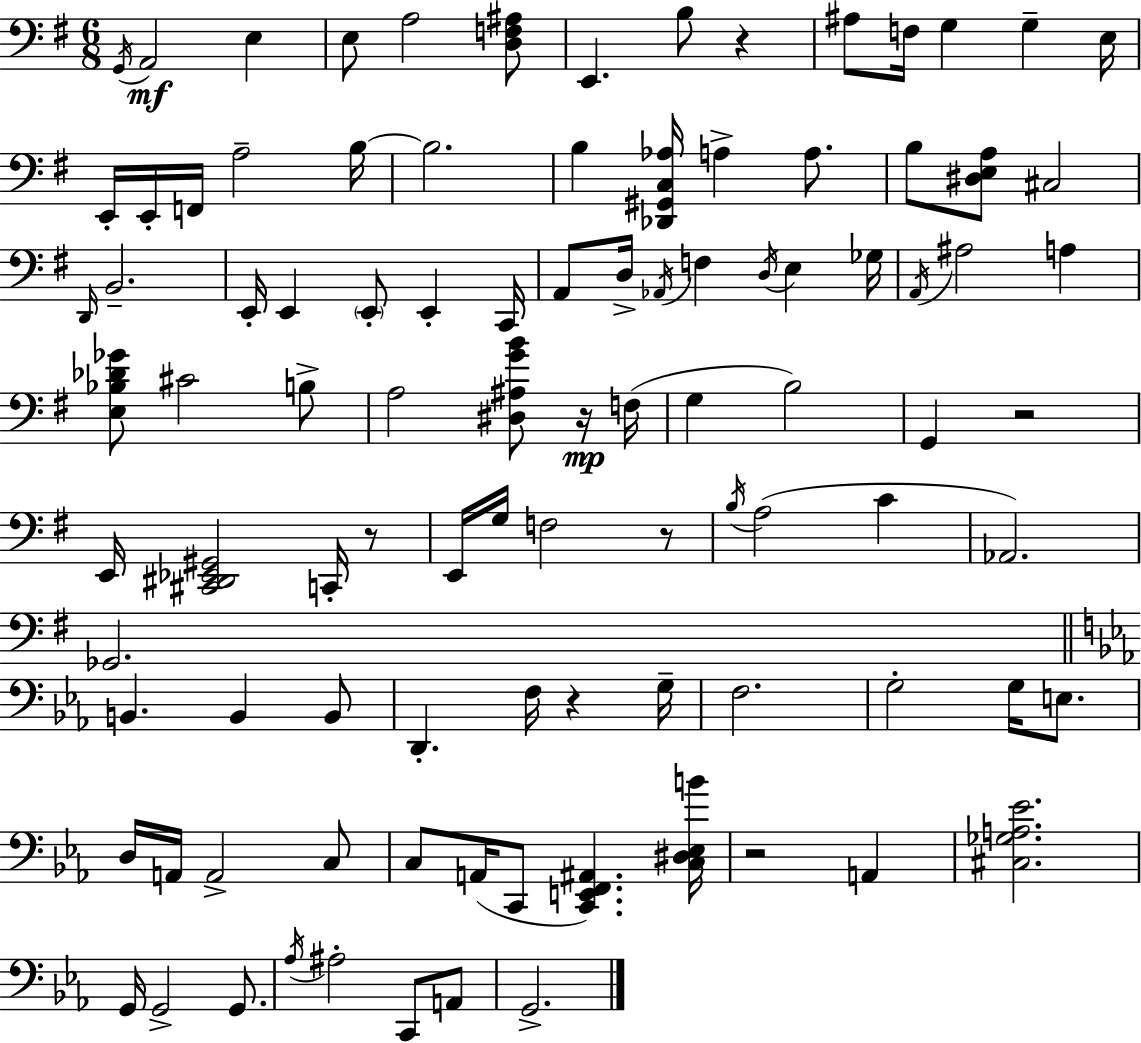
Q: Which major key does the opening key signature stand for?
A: G major